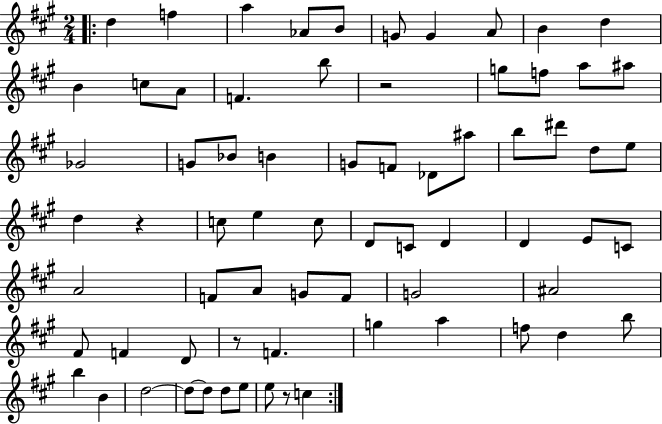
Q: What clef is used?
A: treble